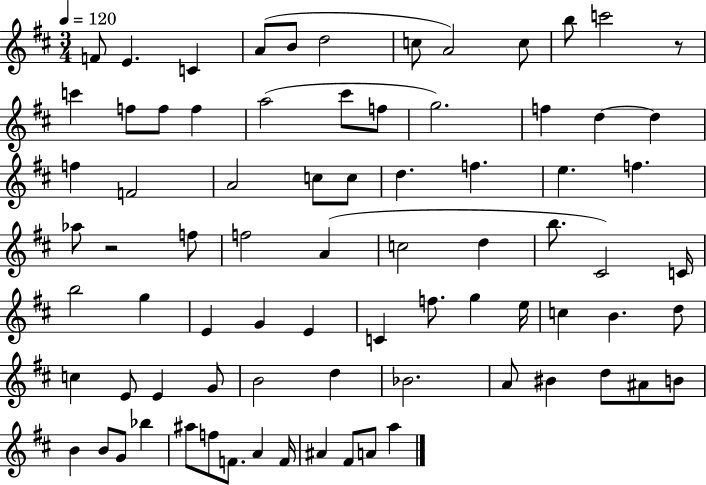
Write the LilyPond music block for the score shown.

{
  \clef treble
  \numericTimeSignature
  \time 3/4
  \key d \major
  \tempo 4 = 120
  f'8 e'4. c'4 | a'8( b'8 d''2 | c''8 a'2) c''8 | b''8 c'''2 r8 | \break c'''4 f''8 f''8 f''4 | a''2( cis'''8 f''8 | g''2.) | f''4 d''4~ d''4 | \break f''4 f'2 | a'2 c''8 c''8 | d''4. f''4. | e''4. f''4. | \break aes''8 r2 f''8 | f''2 a'4( | c''2 d''4 | b''8. cis'2) c'16 | \break b''2 g''4 | e'4 g'4 e'4 | c'4 f''8. g''4 e''16 | c''4 b'4. d''8 | \break c''4 e'8 e'4 g'8 | b'2 d''4 | bes'2. | a'8 bis'4 d''8 ais'8 b'8 | \break b'4 b'8 g'8 bes''4 | ais''8 f''8 f'8. a'4 f'16 | ais'4 fis'8 a'8 a''4 | \bar "|."
}